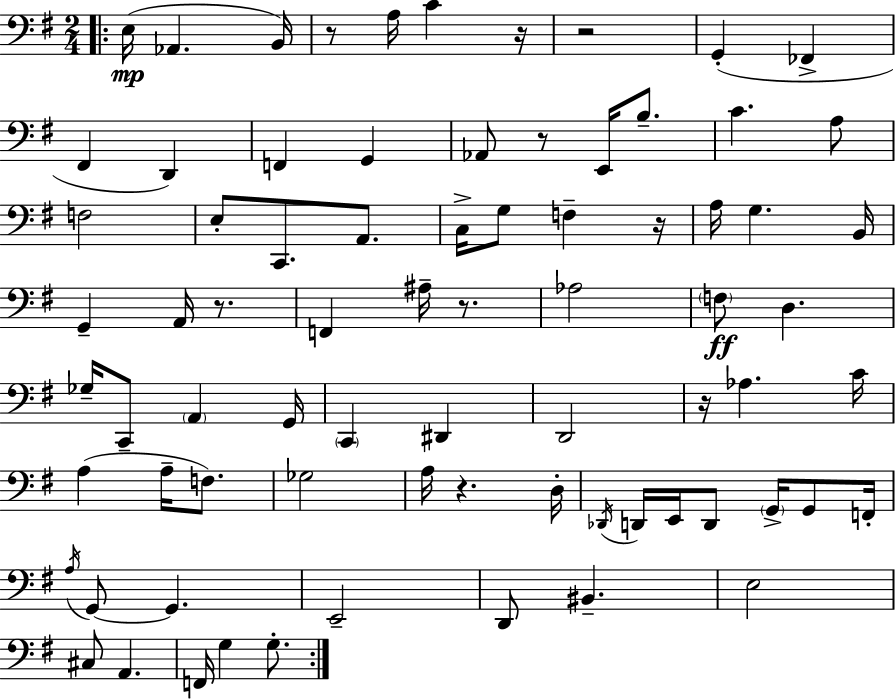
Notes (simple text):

E3/s Ab2/q. B2/s R/e A3/s C4/q R/s R/h G2/q Fb2/q F#2/q D2/q F2/q G2/q Ab2/e R/e E2/s B3/e. C4/q. A3/e F3/h E3/e C2/e. A2/e. C3/s G3/e F3/q R/s A3/s G3/q. B2/s G2/q A2/s R/e. F2/q A#3/s R/e. Ab3/h F3/e D3/q. Gb3/s C2/e A2/q G2/s C2/q D#2/q D2/h R/s Ab3/q. C4/s A3/q A3/s F3/e. Gb3/h A3/s R/q. D3/s {Db2/s} D2/s E2/s D2/e G2/s G2/e F2/s {A3/s} G2/e G2/q. E2/h D2/e B#2/q. E3/h C#3/e A2/q. F2/s G3/q G3/e.